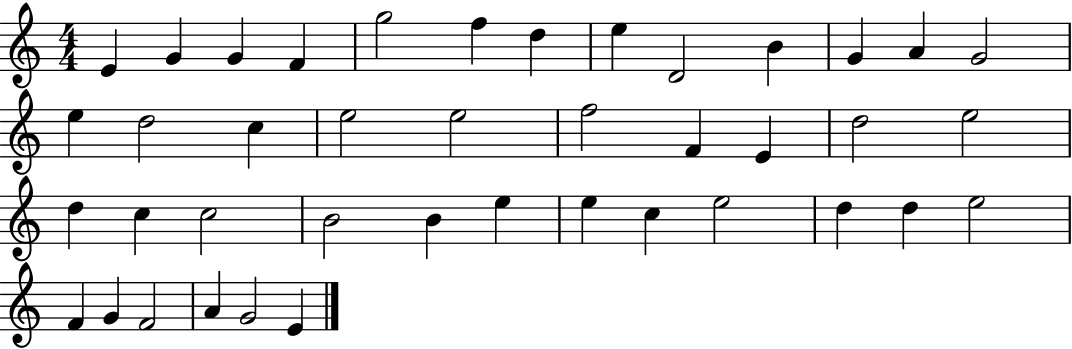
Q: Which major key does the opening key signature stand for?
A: C major